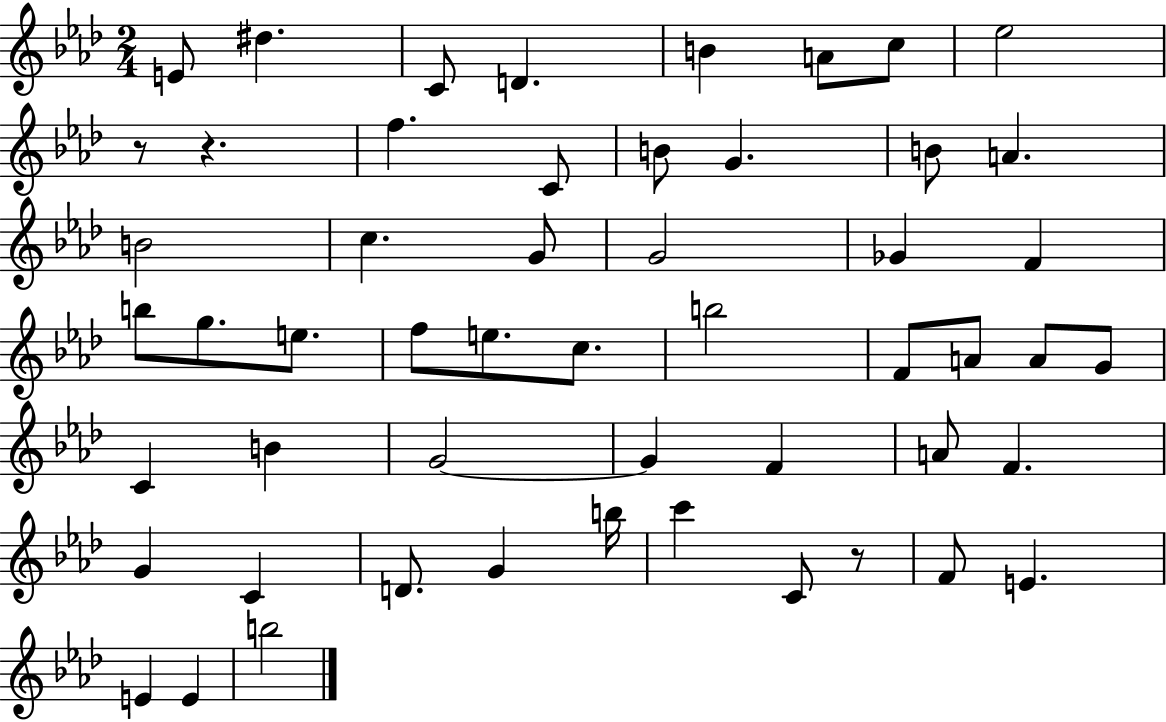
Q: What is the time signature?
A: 2/4